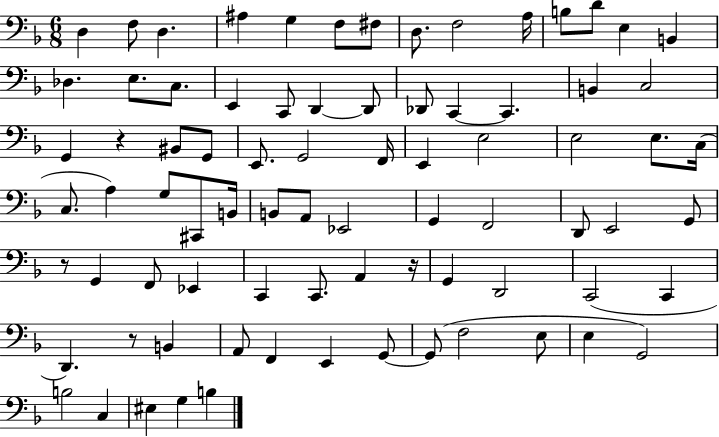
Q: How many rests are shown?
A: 4